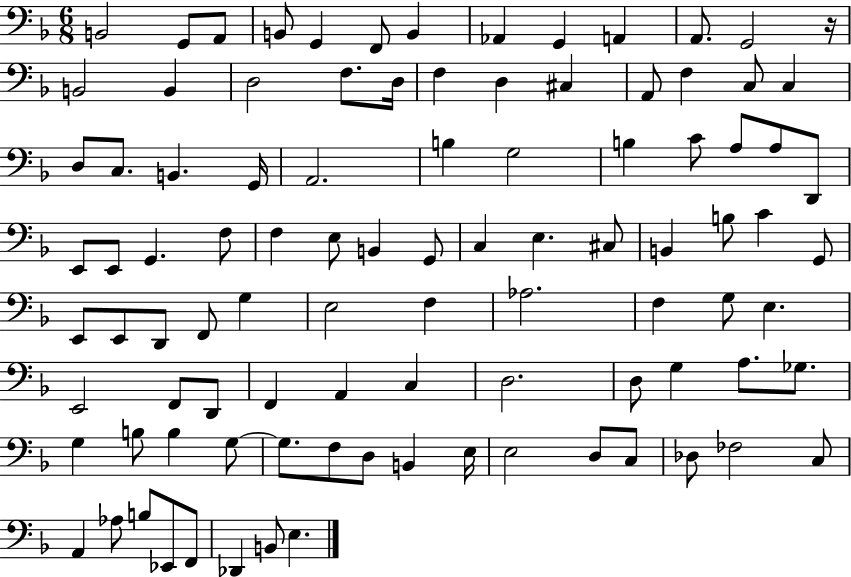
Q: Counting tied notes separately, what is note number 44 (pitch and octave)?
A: G2